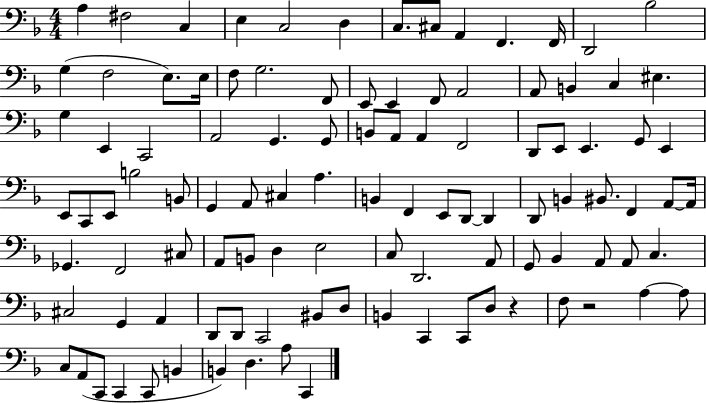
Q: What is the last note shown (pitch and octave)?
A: C2